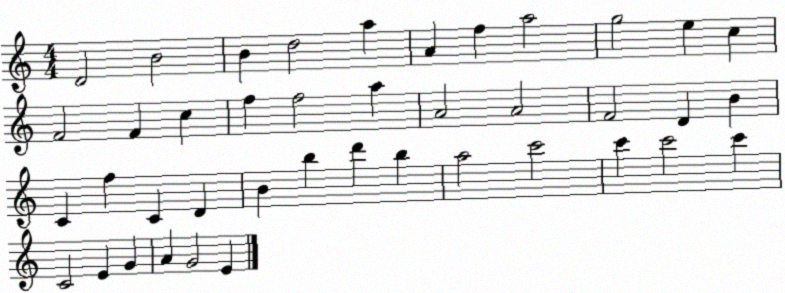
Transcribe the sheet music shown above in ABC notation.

X:1
T:
M:4/4
L:1/8
K:C
D4 B4 | B2 d4 a2 | A2 f2 a4 | g4 e2 c2 |
F4 F2 c2 | f2 f4 a2 | A4 A4 | F4 D2 B2 |
C2 f2 C2 D2 | B2 b2 d'2 b2 | a4 c'4 | c'2 c'4 c'2 |
C4 E2 G2 | A2 G4 E2 |]